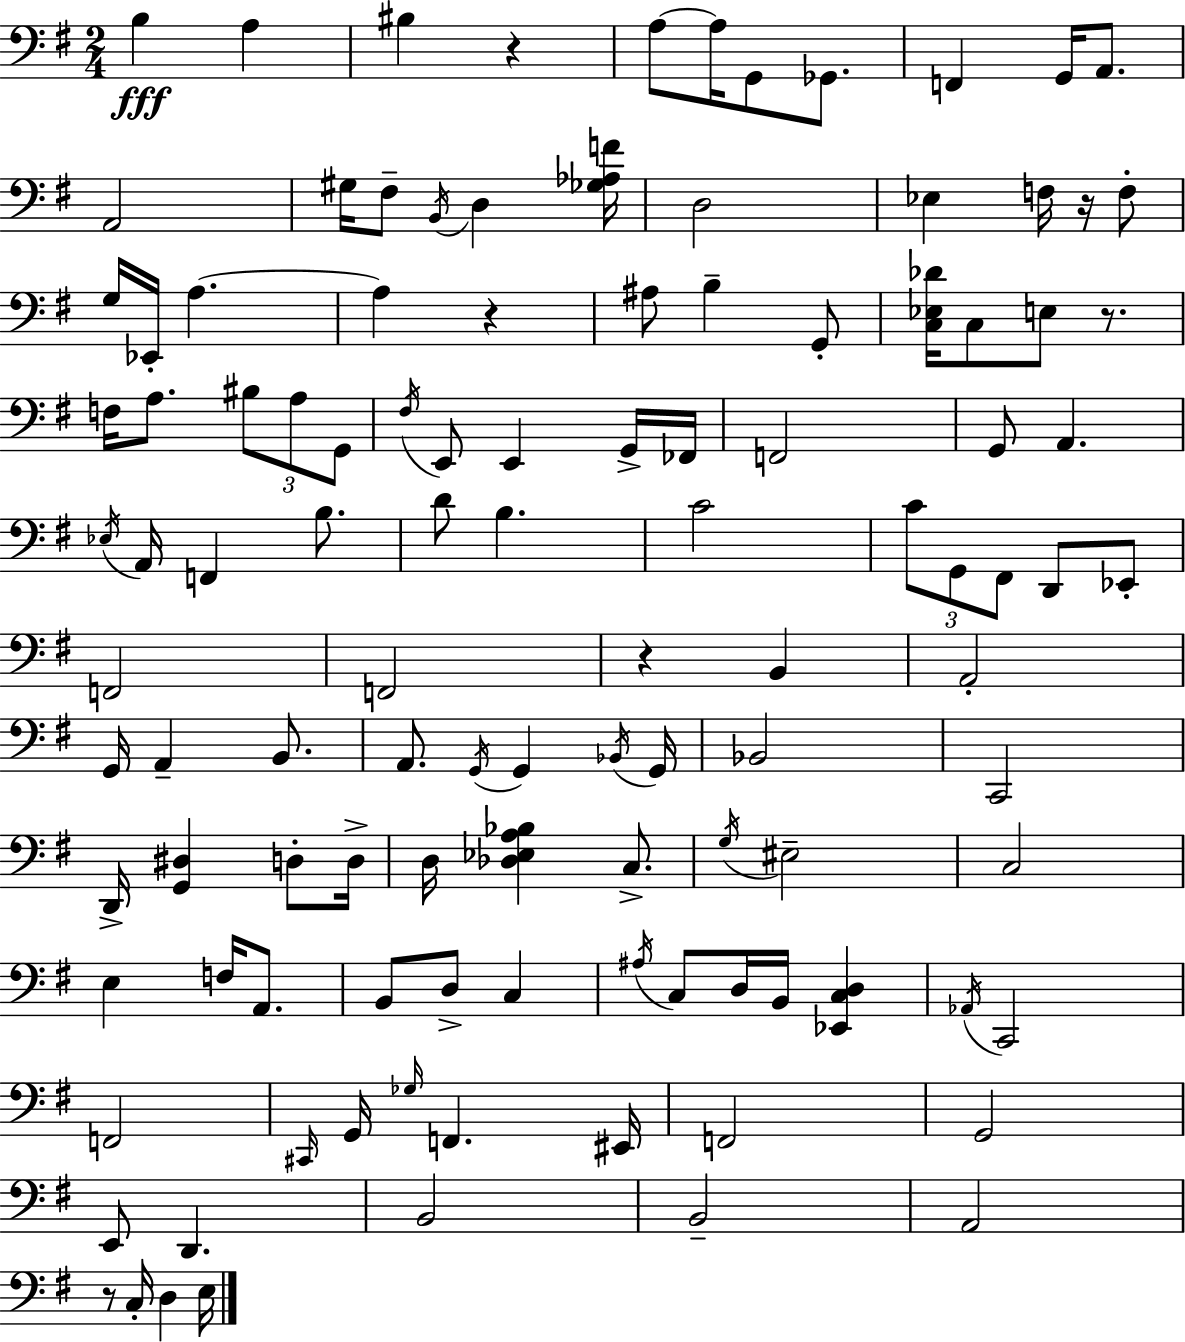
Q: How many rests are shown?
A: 6